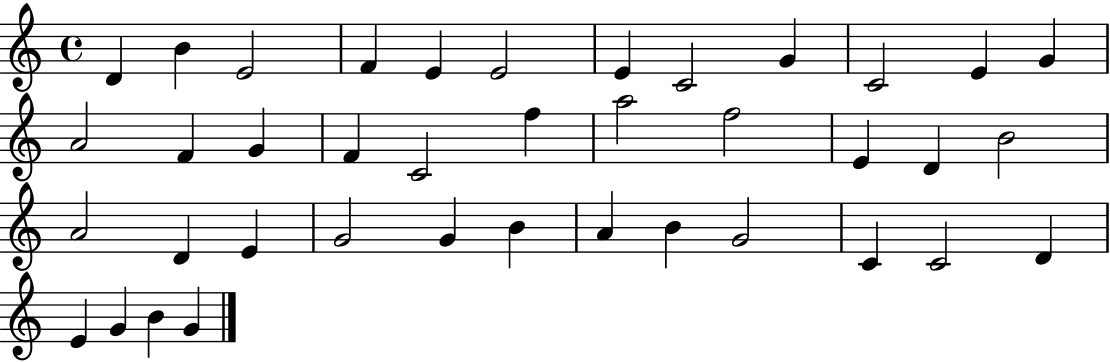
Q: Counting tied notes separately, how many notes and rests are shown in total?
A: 39